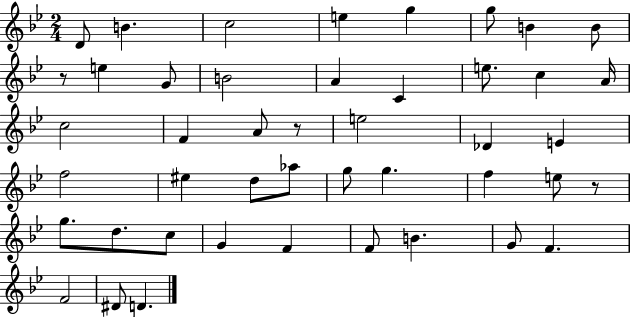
X:1
T:
M:2/4
L:1/8
K:Bb
D =B3 | c4 | =e2 g2 | g =B2 =B |
z =e2 G | =B4 | A2 C2 | =e3/2 c2 A/2 |
c4 | F2 A z | =e4 | _D2 =E2 |
f4 | ^e2 d _a | g g3 | f2 =e z |
g3/2 d3/2 c | G2 F2 | F =B3 | G F3 |
F4 | ^D =D3 |]